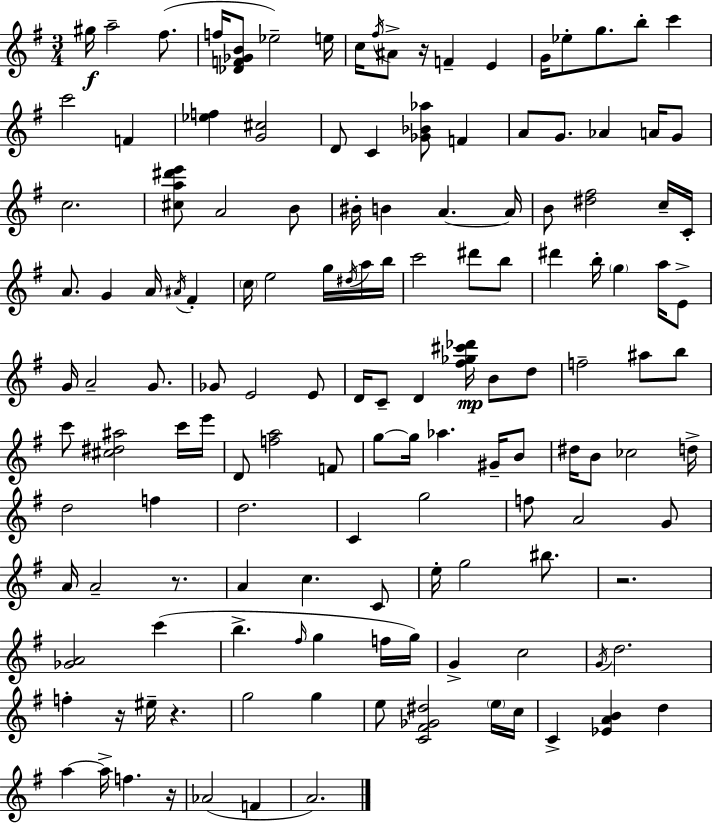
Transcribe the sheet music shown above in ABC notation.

X:1
T:
M:3/4
L:1/8
K:Em
!f!^g/2 !tenuto!a4 (f3/2 | =f/2 [_D=F_GB] !tenuto!_e4) =e/2 | c/2 {/f/2} !accent!^A z/2 !tenuto!=F2 E2 | G/2 ._e g3/2 .b c'2 |
c'4 =F2 | [_e=f]2 [G^c]4 | D C2 [_G_B_a] =F2 | A G3/2 _A2 =A/2 G |
c6 | [^ca^d'e'] A4 B | .^B/2 =B2 A3- A/2 | B [^df]4 !tenuto!c/2 .C/2 |
A3/2 G2 A/2 {/^A/2} .F2 | c/2 e4 g/2 {/^d/2} a/2 b/2 | c'4 ^d' b | ^d'2 .b/2 g2 a/2 !accent!E |
G/2 !tenuto!A4 G3/2 | _G E4 E | D/2 !tenuto!C D2 !mp![f_g^c'_d']/2 B =d | !tenuto!=f4 ^a b |
c' [^c^d^a]4 =c'/2 e'/2 | D [=fa]4 =F | g- g/2 _a3 !tenuto!^G/2 B | ^d/2 B _c4 !accent!=d/2 |
d4 =f2 | d6 | C2 g4 | =f A4 G |
A/2 !tenuto!A4 z3/2 | A2 c3 C | .e/2 g4 ^b3/2 | z6 |
[_GA]4 (c'2 | !accent!b3 {f/2} g2 =f/2 g/2) | !accent!G2 c4 | {/G/2} d6 |
.=f2 z/2 !tenuto!^e/2 z3 | g4 g2 | e [CF_G^d]4 e/2 c/2 | !accent!C2 [_EAB]2 d2 |
a2- !accent!a/2 =f3 z/2 | (_A4 =F2 | A6) |]